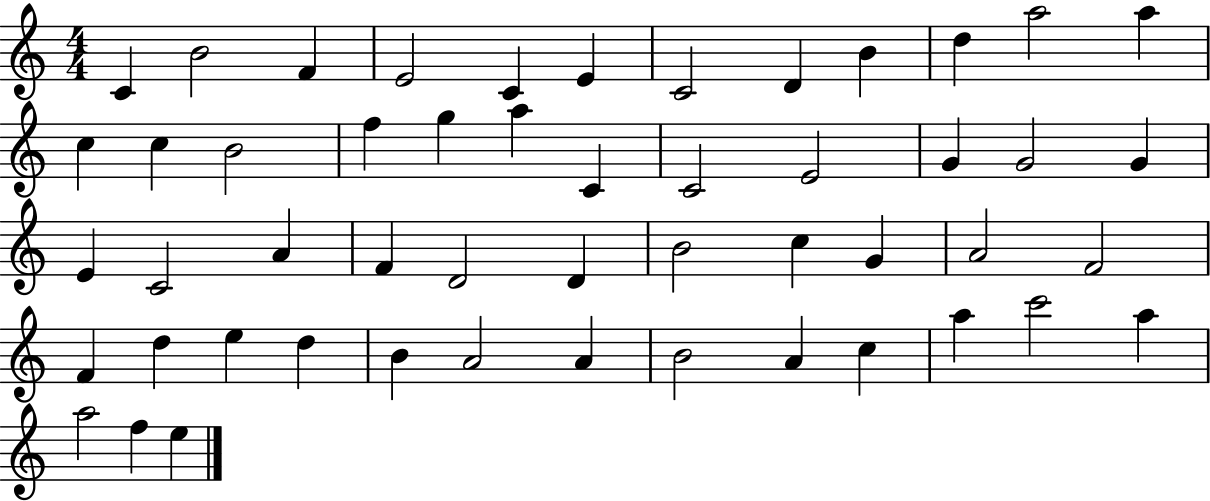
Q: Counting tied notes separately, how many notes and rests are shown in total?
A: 51